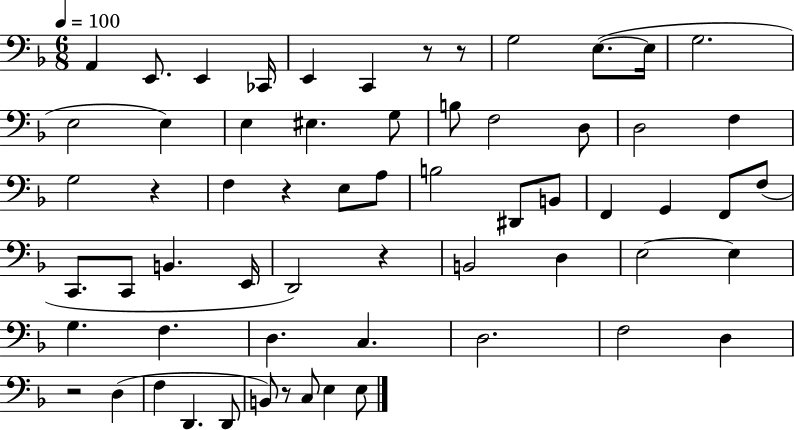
{
  \clef bass
  \numericTimeSignature
  \time 6/8
  \key f \major
  \tempo 4 = 100
  a,4 e,8. e,4 ces,16 | e,4 c,4 r8 r8 | g2 e8.~( e16 | g2. | \break e2 e4) | e4 eis4. g8 | b8 f2 d8 | d2 f4 | \break g2 r4 | f4 r4 e8 a8 | b2 dis,8 b,8 | f,4 g,4 f,8 f8( | \break c,8. c,8 b,4. e,16 | d,2) r4 | b,2 d4 | e2~ e4 | \break g4. f4. | d4. c4. | d2. | f2 d4 | \break r2 d4( | f4 d,4. d,8 | b,8) r8 c8 e4 e8 | \bar "|."
}